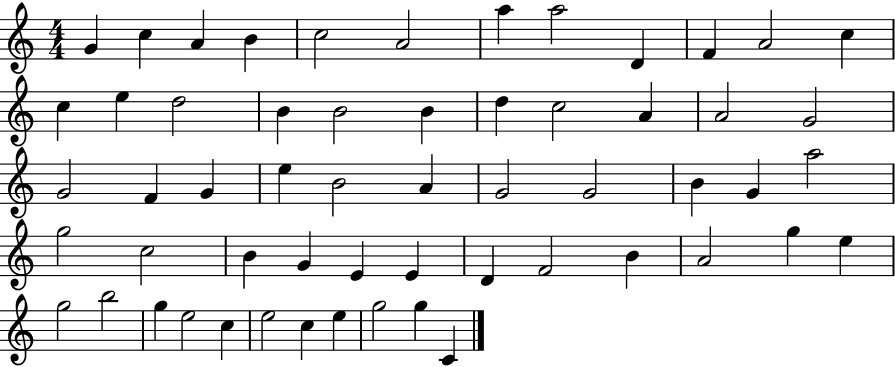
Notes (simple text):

G4/q C5/q A4/q B4/q C5/h A4/h A5/q A5/h D4/q F4/q A4/h C5/q C5/q E5/q D5/h B4/q B4/h B4/q D5/q C5/h A4/q A4/h G4/h G4/h F4/q G4/q E5/q B4/h A4/q G4/h G4/h B4/q G4/q A5/h G5/h C5/h B4/q G4/q E4/q E4/q D4/q F4/h B4/q A4/h G5/q E5/q G5/h B5/h G5/q E5/h C5/q E5/h C5/q E5/q G5/h G5/q C4/q